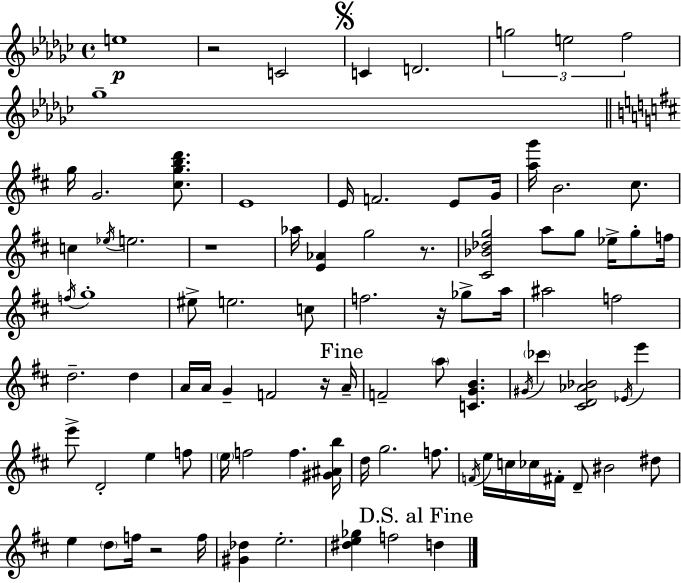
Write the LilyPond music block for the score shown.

{
  \clef treble
  \time 4/4
  \defaultTimeSignature
  \key ees \minor
  e''1\p | r2 c'2 | \mark \markup { \musicglyph "scripts.segno" } c'4 d'2. | \tuplet 3/2 { g''2 e''2 f''2 } | \break ges''1-- | \bar "||" \break \key d \major g''16 g'2. <cis'' g'' b'' d'''>8. | e'1 | e'16 f'2. e'8 g'16 | <a'' g'''>16 b'2. cis''8. | \break c''4 \acciaccatura { ees''16 } e''2. | r1 | aes''16 <e' aes'>4 g''2 r8. | <cis' bes' des'' g''>2 a''8 g''8 ees''16-> g''8-. f''16 | \break \acciaccatura { f''16 } g''1-. | eis''8-> e''2. c''8 | f''2. r16 ges''8-> a''16 | ais''2 f''2 | \break d''2.-- d''4 | a'16 a'16 g'4-- f'2 r16 a'16-- | \once \override Score.RehearsalMark.break-visibility = #begin-of-line-invisible \once \override Score.RehearsalMark.self-alignment-X = #RIGHT \mark "Fine" f'2-- \parenthesize a''8 <c' g' b'>4. | \acciaccatura { gis'16 } \parenthesize ces'''4 <cis' d' aes' bes'>2 \acciaccatura { ees'16 } e'''4 | \break e'''8-> d'2-. e''4 f''8 | \parenthesize e''16 f''2 f''4. <gis' ais' b''>16 | d''16 g''2. f''8. | \acciaccatura { f'16 } e''16 c''16 ces''16 fis'16-. d'8-- bis'2 dis''8 | \break e''4 \parenthesize d''8 f''16 r2 f''16 | <gis' des''>4 e''2.-. | <dis'' e'' ges''>4 f''2 d''4 | \once \override Score.RehearsalMark.break-visibility = #begin-of-line-invisible \once \override Score.RehearsalMark.self-alignment-X = #RIGHT \mark "D.S. al Fine" \bar "|."
}